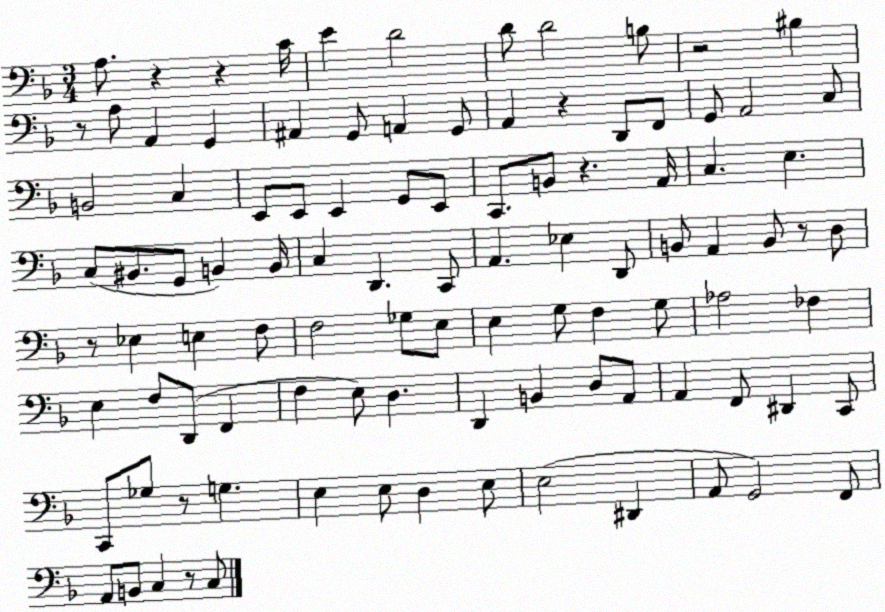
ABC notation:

X:1
T:
M:3/4
L:1/8
K:F clef=bass
A,3/2 z2 z2 C/2 | E2 D4 | D D4 =B, | z4 ^B,2 |
z A, A,,2 G,,2 | ^A,,2 G,, =A,,2 G,, | A,,2 z2 D,, F,, | G,, A,,4 C, |
=B,,4 C,2 | E,, E,, E,,2 G,, E,, | C,,3/2 =B,, z3 A,,/2 | C,3 E,3 |
(C, ^B,,3/2 G,, =B,,2) =B,,/2 | C,2 D,,3 C,, | A,,3 _E,2 D,, | =B,, A,,2 =B,, z D, |
z _E,2 =E,2 F, | F,4 _G, E, | E,2 G, F,2 G, | _A,4 _F,2 |
E,2 F, (D,, F,,2 | F,2 E,) D,3 | D,,2 =B,,2 D, A,, | A,,2 F,, ^D,,2 C,, |
C,, _G, z =G,3 | E,2 E, D,2 E, | (E,4 ^D,,2 | A,, G,,4) F,, |
A,, =B,, C,2 z C, |]